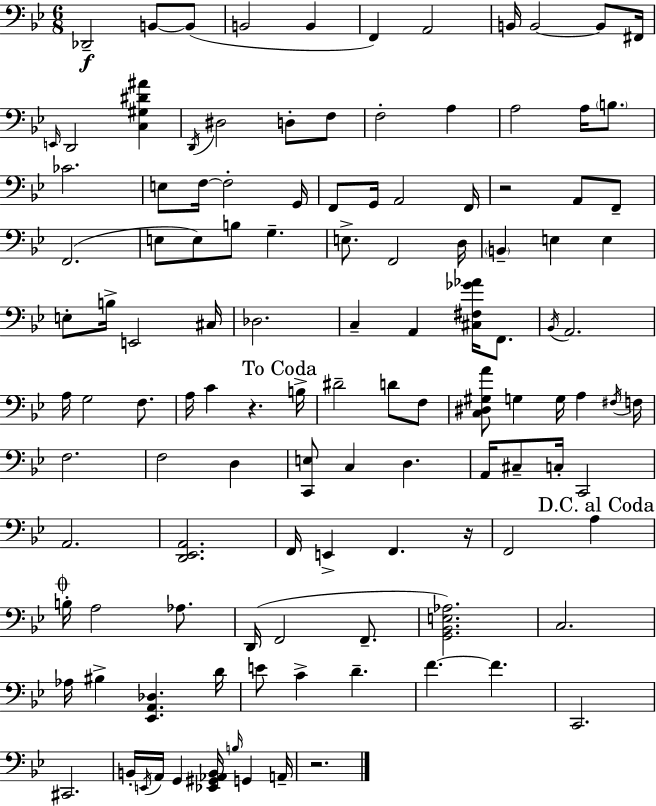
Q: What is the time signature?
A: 6/8